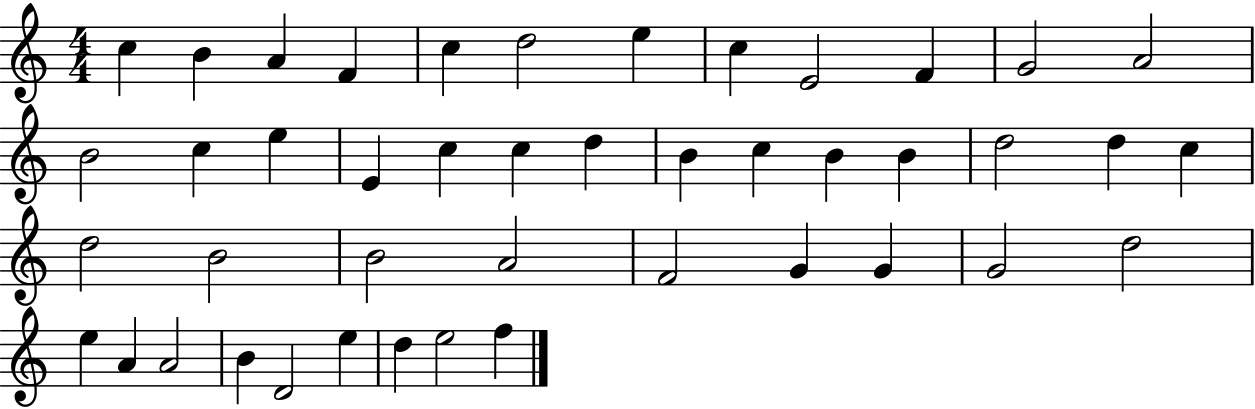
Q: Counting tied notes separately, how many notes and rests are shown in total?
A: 44